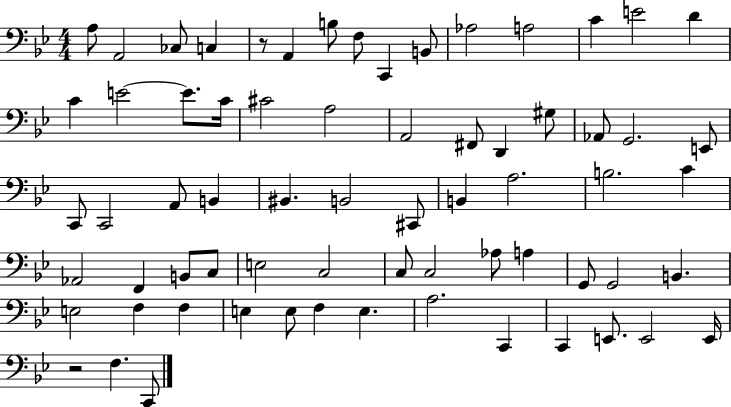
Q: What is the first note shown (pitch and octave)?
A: A3